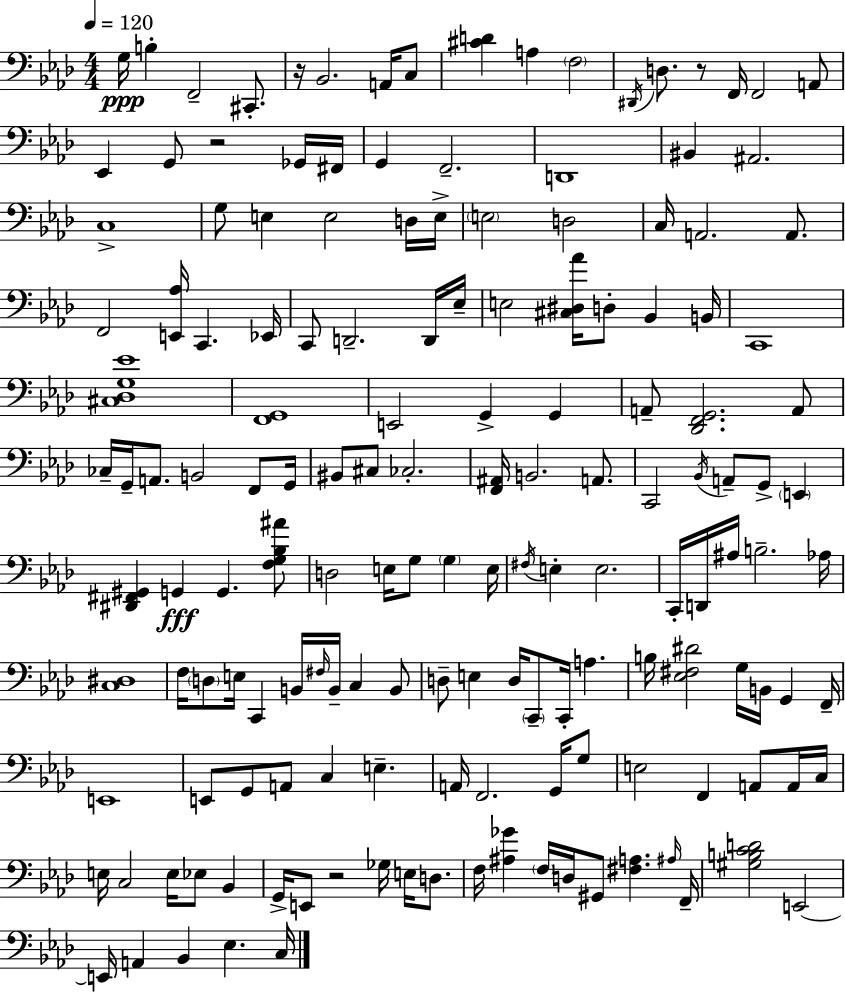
G3/s B3/q F2/h C#2/e. R/s Bb2/h. A2/s C3/e [C#4,D4]/q A3/q F3/h {D#2/s} D3/e. R/e F2/s F2/h A2/e Eb2/q G2/e R/h Gb2/s F#2/s G2/q F2/h. D2/w B#2/q A#2/h. C3/w G3/e E3/q E3/h D3/s E3/s E3/h D3/h C3/s A2/h. A2/e. F2/h [E2,Ab3]/s C2/q. Eb2/s C2/e D2/h. D2/s Eb3/s E3/h [C#3,D#3,Ab4]/s D3/e Bb2/q B2/s C2/w [C#3,Db3,G3,Eb4]/w [F2,G2]/w E2/h G2/q G2/q A2/e [Db2,F2,G2]/h. A2/e Cb3/s G2/s A2/e. B2/h F2/e G2/s B#2/e C#3/e Cb3/h. [F2,A#2]/s B2/h. A2/e. C2/h {Bb2/s} A2/e G2/e E2/q [D#2,F#2,G#2]/q G2/q G2/q. [F3,G3,Bb3,A#4]/e D3/h E3/s G3/e G3/q E3/s {F#3/s} E3/q E3/h. C2/s D2/s A#3/s B3/h. Ab3/s [C3,D#3]/w F3/s D3/e E3/s C2/q B2/s {F#3/s} B2/s C3/q B2/e D3/e E3/q D3/s C2/e C2/s A3/q. B3/s [Eb3,F#3,D#4]/h G3/s B2/s G2/q F2/s E2/w E2/e G2/e A2/e C3/q E3/q. A2/s F2/h. G2/s G3/e E3/h F2/q A2/e A2/s C3/s E3/s C3/h E3/s Eb3/e Bb2/q G2/s E2/e R/h Gb3/s E3/s D3/e. F3/s [A#3,Gb4]/q F3/s D3/s G#2/e [F#3,A3]/q. {A#3/s} F2/s [G#3,B3,C4,D4]/h E2/h E2/s A2/q Bb2/q Eb3/q. C3/s